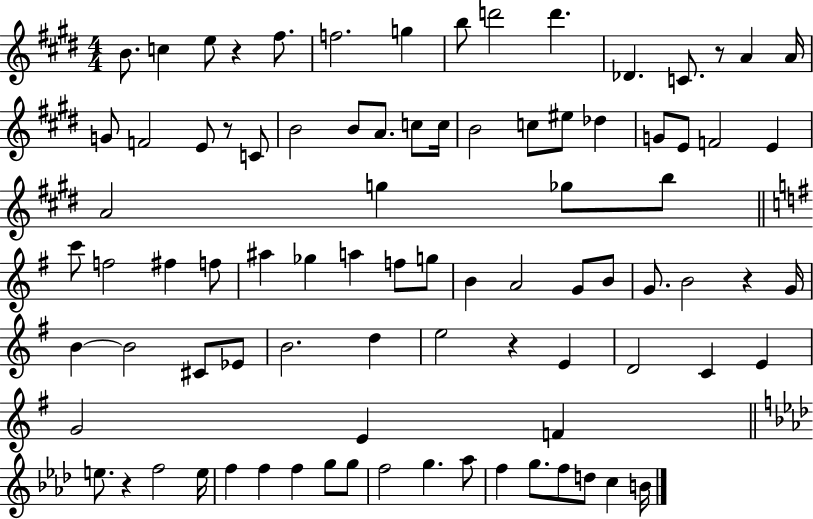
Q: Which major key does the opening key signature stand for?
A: E major